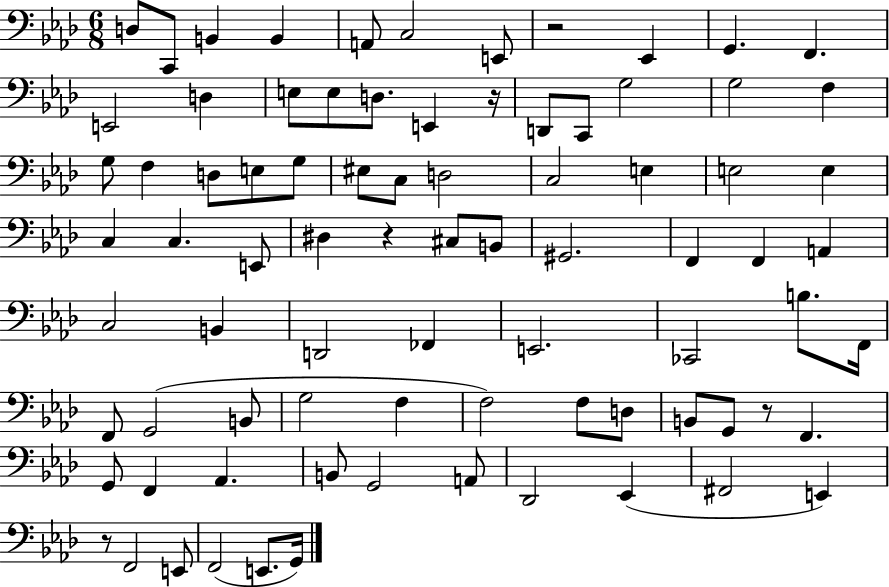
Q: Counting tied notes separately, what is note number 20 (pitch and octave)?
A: G3